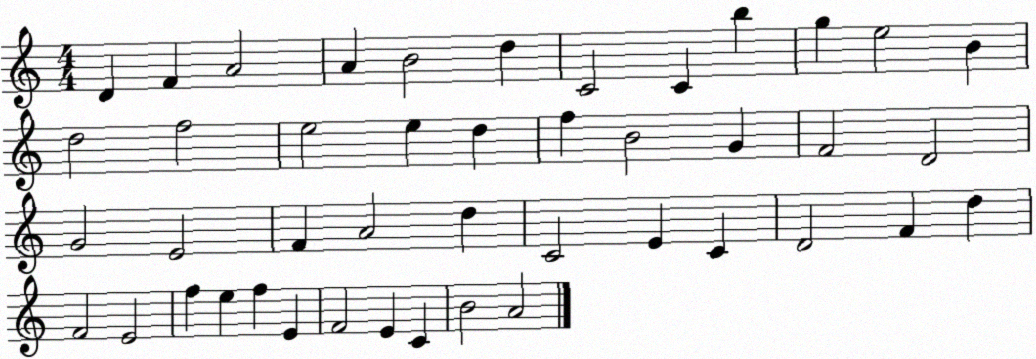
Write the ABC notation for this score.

X:1
T:
M:4/4
L:1/8
K:C
D2 F2 A4 | A2 B4 d2 | C4 C2 b2 | g2 e4 B2 |
d4 f4 | e4 e2 d2 | f2 B4 G2 | F4 D4 |
G4 E4 | F2 A4 d2 | C4 E2 C2 | D4 F2 d2 |
F4 E4 | f2 e2 f2 E2 | F4 E2 C2 | B4 A4 |]